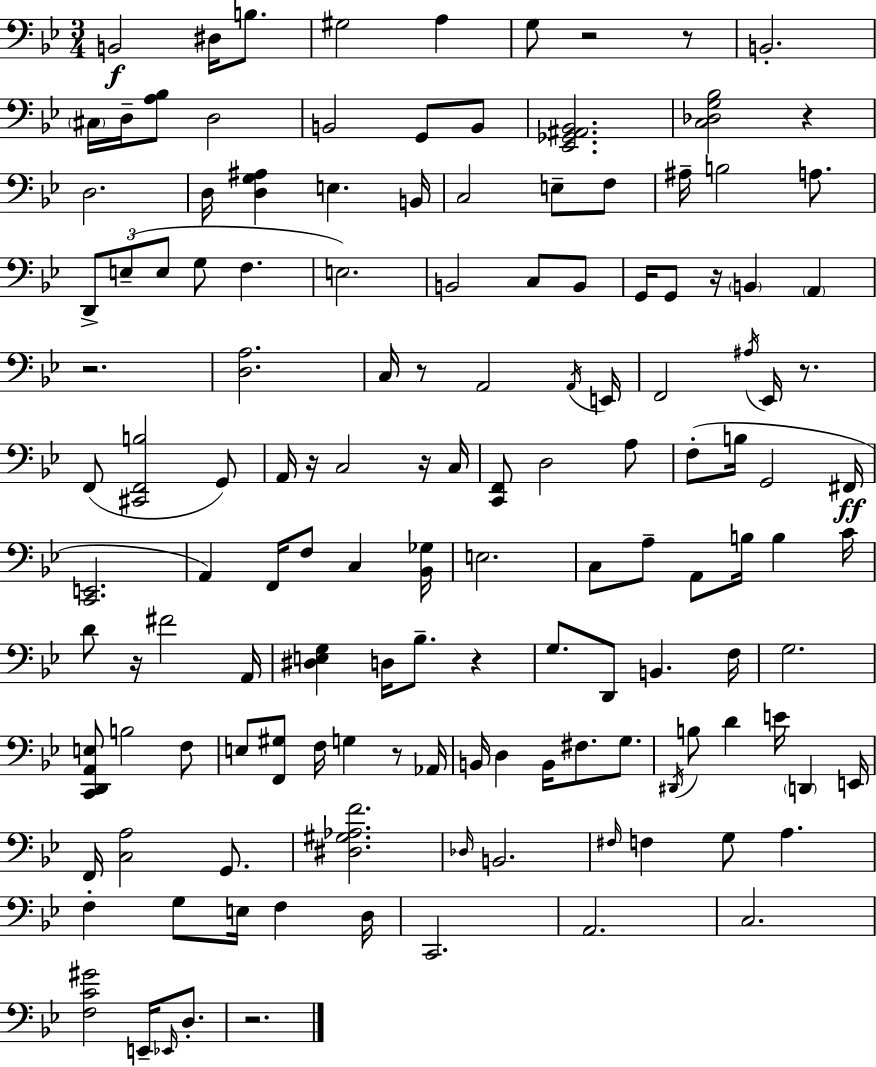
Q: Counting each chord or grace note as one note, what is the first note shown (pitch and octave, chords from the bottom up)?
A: B2